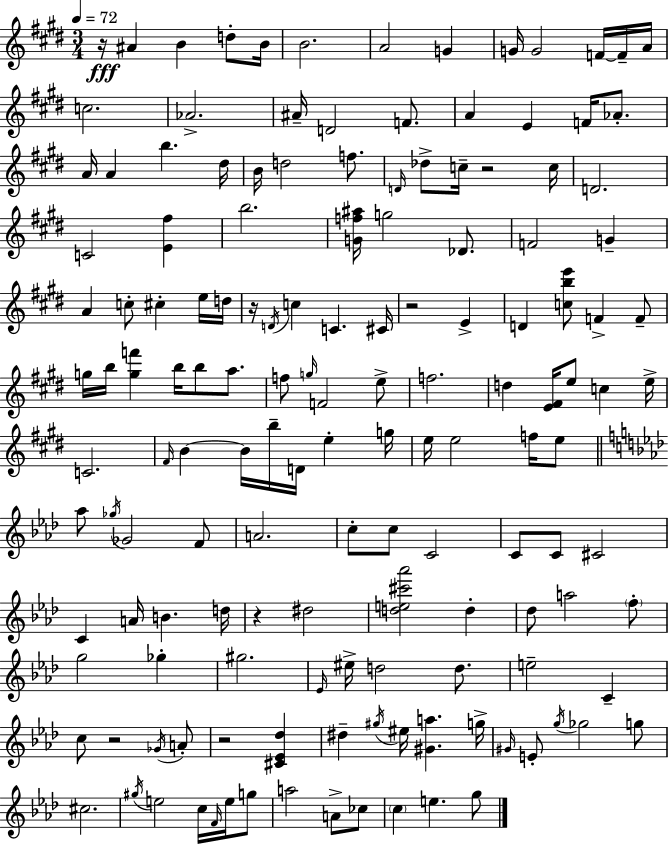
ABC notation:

X:1
T:
M:3/4
L:1/8
Q:1/4=72
K:E
!fff!z/2 ^A2 B2 .=d B/2 | B6 | A4 =G2 | =G/2 =G4 =F/2- !tenuto!=F/2 A/2 |
=c6 | !accent!_A6 | !tenuto!^A/2 =D4 =F3/2 | A2 E2 =F/2 ._A3/2 |
A/2 A2 b3 d/2 | B/2 =d4 =f3/2 | {=D/2} !accent!_d !tenuto!=c/2 z4 =c/2 | =D6 |
=C4 [Ef]2 | b6 | [=G=f^a]/2 =g4 _D3/2 | =F4 !tenuto!=G2 |
A2 .=c .^c2 e/2 =d/2 | z/2 {/=D/2} =c2 =C3 ^C/2 | z4 !accent!E2 | =D2 [=cbe'] !accent!=F2 !tenuto!=F |
=g/2 b/2 [=g=f']2 b/2 b a3/2 | =f {=g/2} =F4 !accent!e | =f6 | =d2 [EF]/2 e =c2 !accent!e/2 |
=C6 | {F/2} B2- B/2 !tenuto!b/2 =D/2 .e2 =g/2 | e/2 e4 =f/2 e ||
K:Ab
a {/_g/2} _G4 F | =A6 | .c c C4 | C C ^C4 |
C2 =A/2 =B3 =d/2 | z2 ^d4 | [=d=e^c'a']4 .=d2 | d =a4 .f |
g4 ._g2 | ^g6 | {E/2} !accent!^e/2 =d4 =d3/2 | !tenuto!=e4 !tenuto!C2 |
c z4 {/_G/2} .=A | z4 [^CEd]2 | !tenuto!^d2 {/^g/2} ^e/2 [^G=a]3 !accent!=g/2 | {^G/2} .=E {/=g/2} _g4 =g |
^c6 | {/^g/2} =e4 c/2 {F/2} =e/2 =g | =a4 !accent!=A _c | c2 =e3 g |]